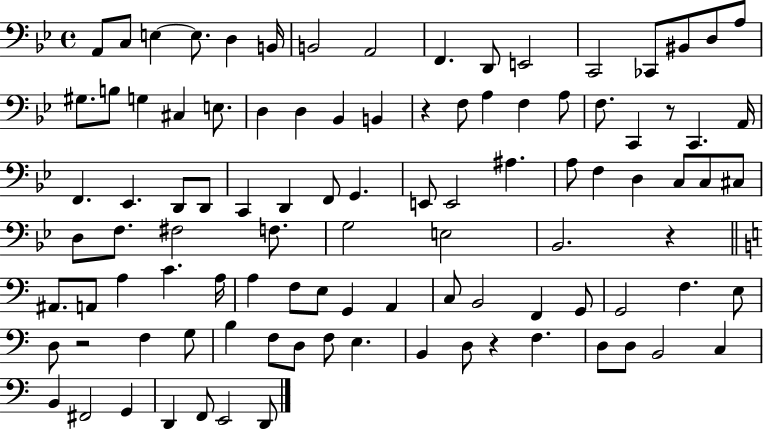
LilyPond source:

{
  \clef bass
  \time 4/4
  \defaultTimeSignature
  \key bes \major
  a,8 c8 e4~ e8. d4 b,16 | b,2 a,2 | f,4. d,8 e,2 | c,2 ces,8 bis,8 d8 a8 | \break gis8. b8 g4 cis4 e8. | d4 d4 bes,4 b,4 | r4 f8 a4 f4 a8 | f8. c,4 r8 c,4. a,16 | \break f,4. ees,4. d,8 d,8 | c,4 d,4 f,8 g,4. | e,8 e,2 ais4. | a8 f4 d4 c8 c8 cis8 | \break d8 f8. fis2 f8. | g2 e2 | bes,2. r4 | \bar "||" \break \key c \major ais,8. a,8 a4 c'4. a16 | a4 f8 e8 g,4 a,4 | c8 b,2 f,4 g,8 | g,2 f4. e8 | \break d8 r2 f4 g8 | b4 f8 d8 f8 e4. | b,4 d8 r4 f4. | d8 d8 b,2 c4 | \break b,4 fis,2 g,4 | d,4 f,8 e,2 d,8 | \bar "|."
}